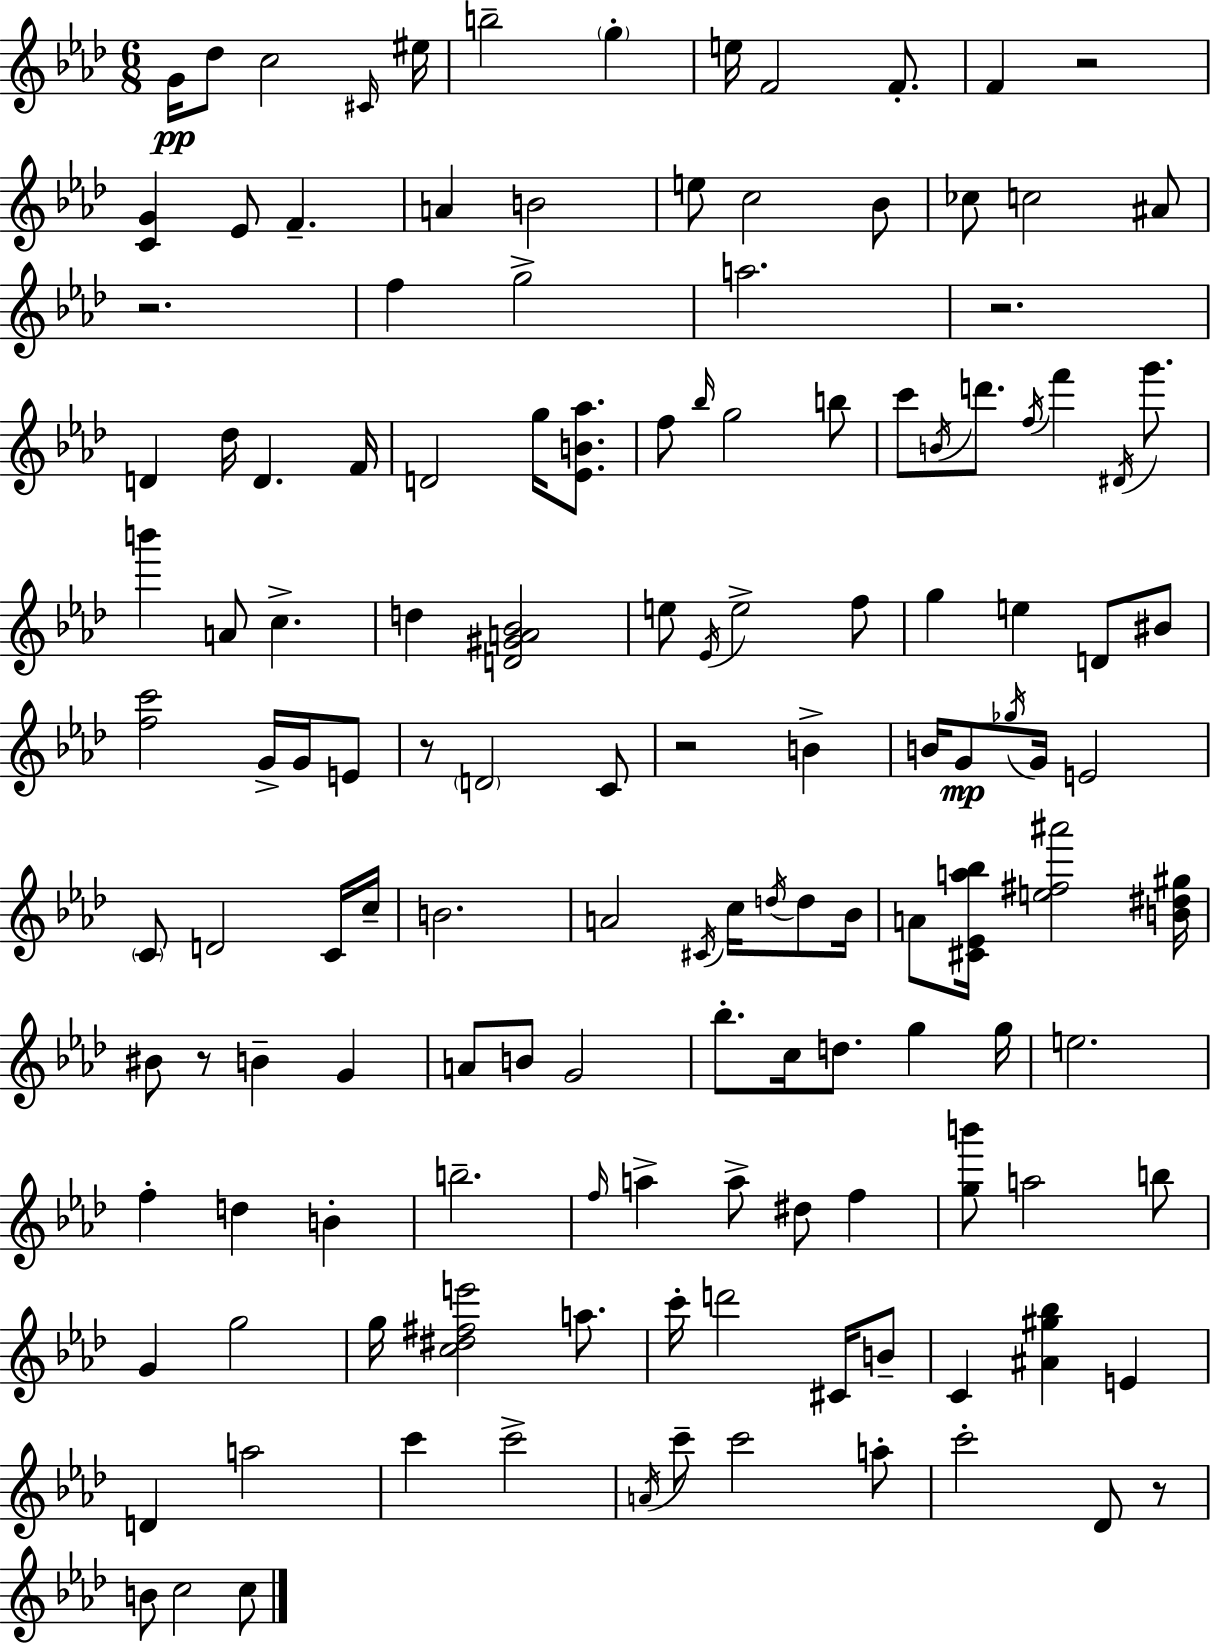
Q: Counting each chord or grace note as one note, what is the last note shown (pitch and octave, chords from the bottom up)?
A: C5